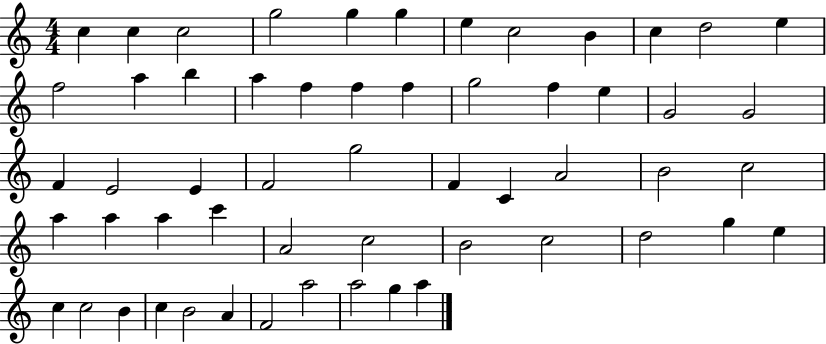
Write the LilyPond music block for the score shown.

{
  \clef treble
  \numericTimeSignature
  \time 4/4
  \key c \major
  c''4 c''4 c''2 | g''2 g''4 g''4 | e''4 c''2 b'4 | c''4 d''2 e''4 | \break f''2 a''4 b''4 | a''4 f''4 f''4 f''4 | g''2 f''4 e''4 | g'2 g'2 | \break f'4 e'2 e'4 | f'2 g''2 | f'4 c'4 a'2 | b'2 c''2 | \break a''4 a''4 a''4 c'''4 | a'2 c''2 | b'2 c''2 | d''2 g''4 e''4 | \break c''4 c''2 b'4 | c''4 b'2 a'4 | f'2 a''2 | a''2 g''4 a''4 | \break \bar "|."
}